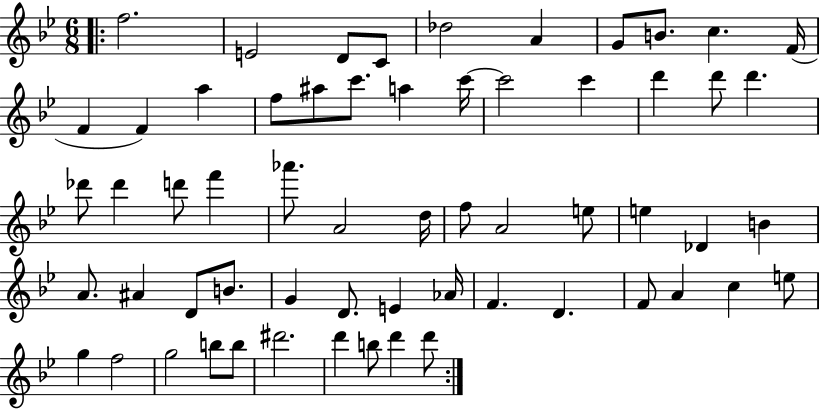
F5/h. E4/h D4/e C4/e Db5/h A4/q G4/e B4/e. C5/q. F4/s F4/q F4/q A5/q F5/e A#5/e C6/e. A5/q C6/s C6/h C6/q D6/q D6/e D6/q. Db6/e Db6/q D6/e F6/q Ab6/e. A4/h D5/s F5/e A4/h E5/e E5/q Db4/q B4/q A4/e. A#4/q D4/e B4/e. G4/q D4/e. E4/q Ab4/s F4/q. D4/q. F4/e A4/q C5/q E5/e G5/q F5/h G5/h B5/e B5/e D#6/h. D6/q B5/e D6/q D6/e